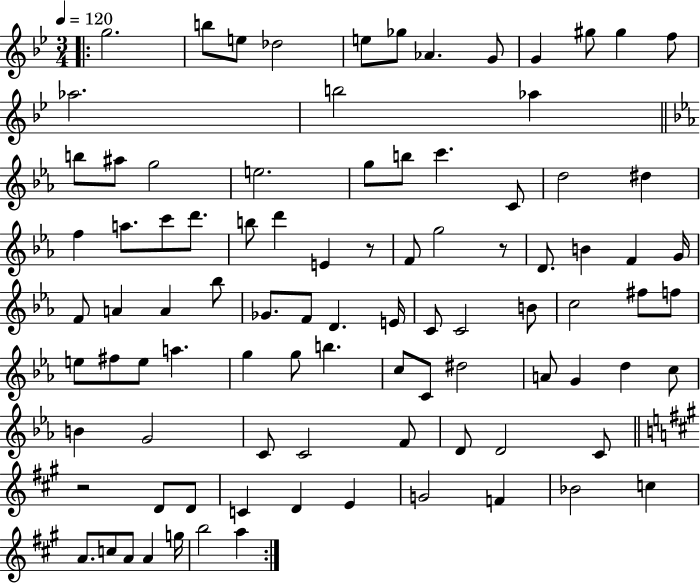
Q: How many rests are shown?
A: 3